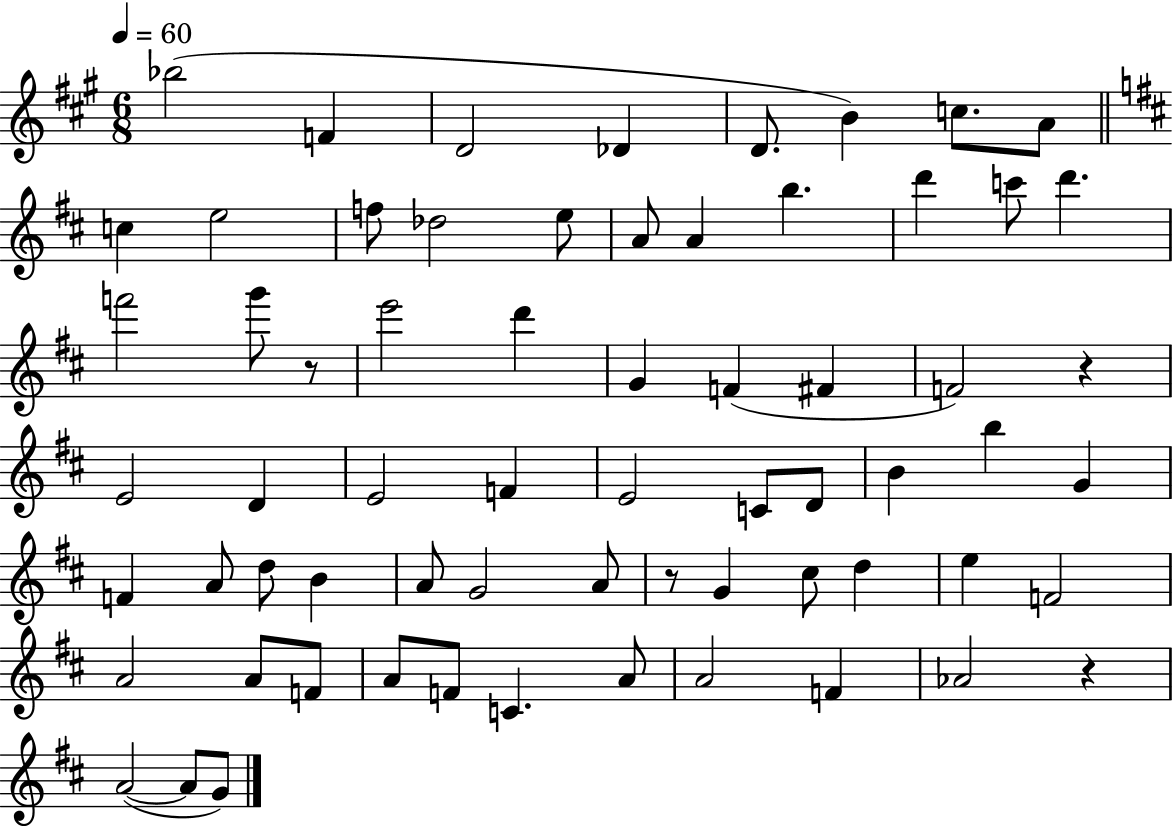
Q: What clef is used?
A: treble